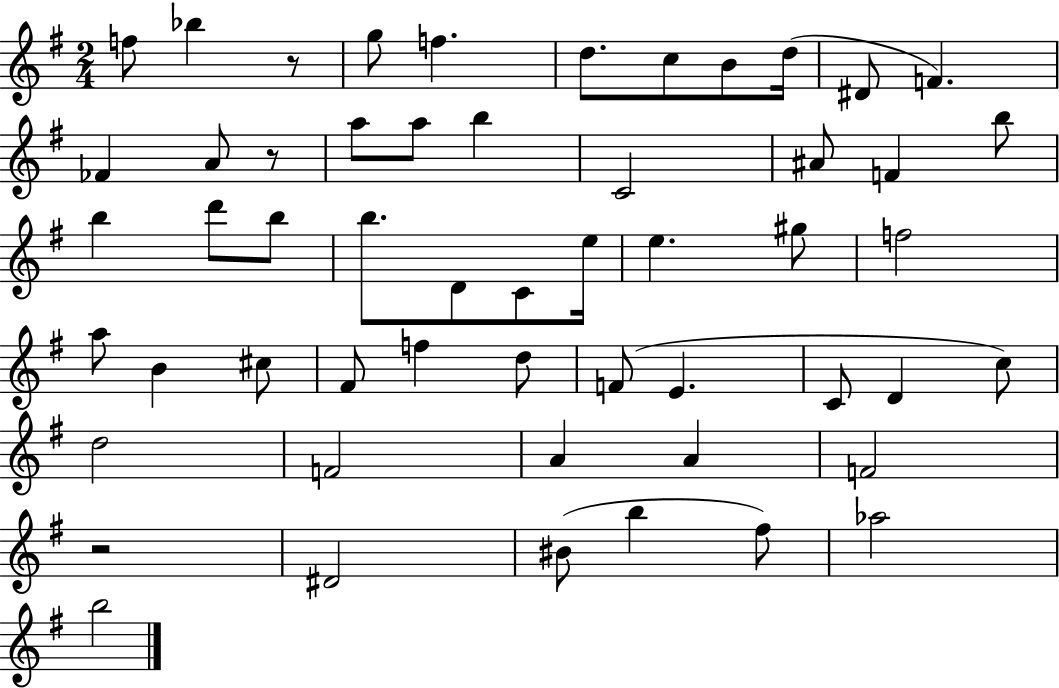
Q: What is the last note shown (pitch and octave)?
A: B5